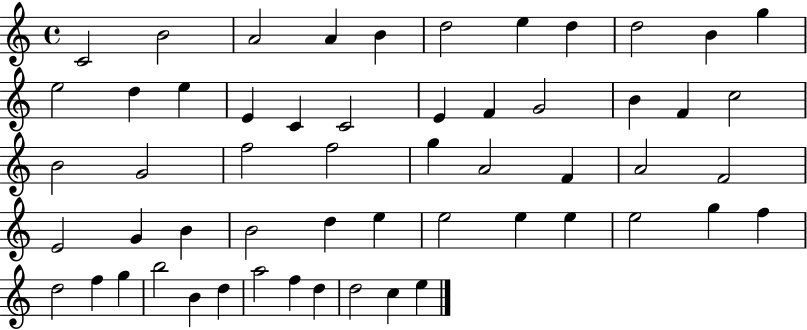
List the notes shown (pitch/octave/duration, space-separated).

C4/h B4/h A4/h A4/q B4/q D5/h E5/q D5/q D5/h B4/q G5/q E5/h D5/q E5/q E4/q C4/q C4/h E4/q F4/q G4/h B4/q F4/q C5/h B4/h G4/h F5/h F5/h G5/q A4/h F4/q A4/h F4/h E4/h G4/q B4/q B4/h D5/q E5/q E5/h E5/q E5/q E5/h G5/q F5/q D5/h F5/q G5/q B5/h B4/q D5/q A5/h F5/q D5/q D5/h C5/q E5/q